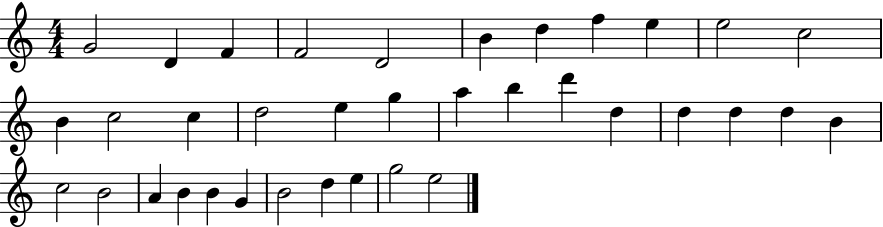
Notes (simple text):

G4/h D4/q F4/q F4/h D4/h B4/q D5/q F5/q E5/q E5/h C5/h B4/q C5/h C5/q D5/h E5/q G5/q A5/q B5/q D6/q D5/q D5/q D5/q D5/q B4/q C5/h B4/h A4/q B4/q B4/q G4/q B4/h D5/q E5/q G5/h E5/h